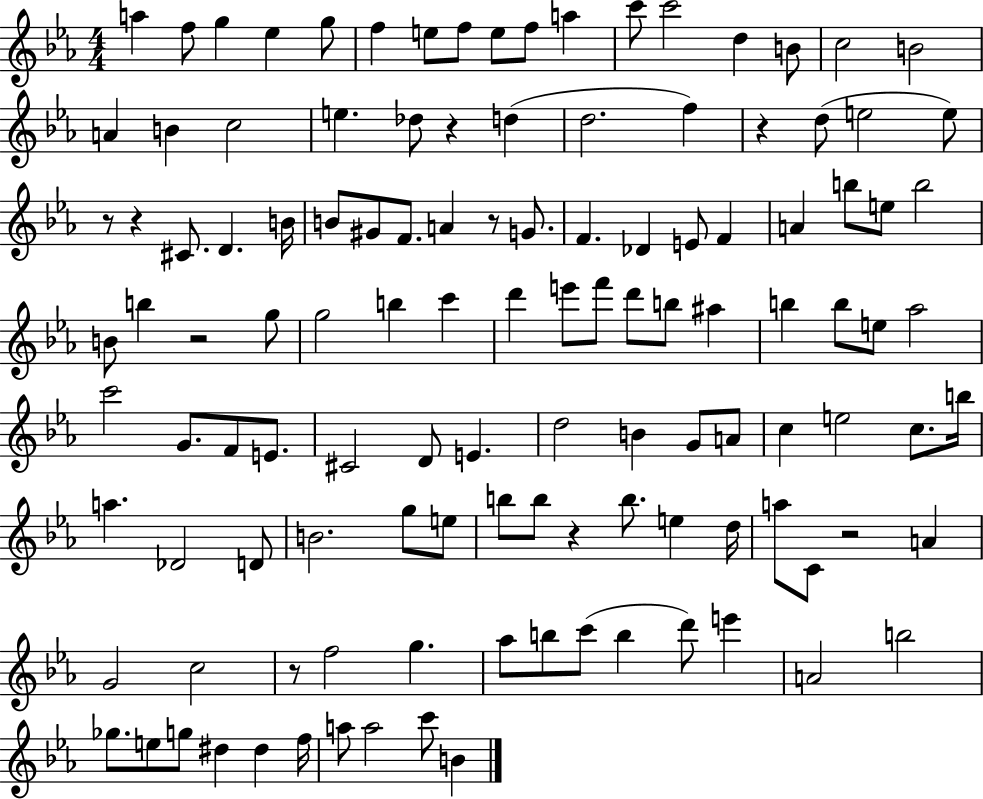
{
  \clef treble
  \numericTimeSignature
  \time 4/4
  \key ees \major
  a''4 f''8 g''4 ees''4 g''8 | f''4 e''8 f''8 e''8 f''8 a''4 | c'''8 c'''2 d''4 b'8 | c''2 b'2 | \break a'4 b'4 c''2 | e''4. des''8 r4 d''4( | d''2. f''4) | r4 d''8( e''2 e''8) | \break r8 r4 cis'8. d'4. b'16 | b'8 gis'8 f'8. a'4 r8 g'8. | f'4. des'4 e'8 f'4 | a'4 b''8 e''8 b''2 | \break b'8 b''4 r2 g''8 | g''2 b''4 c'''4 | d'''4 e'''8 f'''8 d'''8 b''8 ais''4 | b''4 b''8 e''8 aes''2 | \break c'''2 g'8. f'8 e'8. | cis'2 d'8 e'4. | d''2 b'4 g'8 a'8 | c''4 e''2 c''8. b''16 | \break a''4. des'2 d'8 | b'2. g''8 e''8 | b''8 b''8 r4 b''8. e''4 d''16 | a''8 c'8 r2 a'4 | \break g'2 c''2 | r8 f''2 g''4. | aes''8 b''8 c'''8( b''4 d'''8) e'''4 | a'2 b''2 | \break ges''8. e''8 g''8 dis''4 dis''4 f''16 | a''8 a''2 c'''8 b'4 | \bar "|."
}